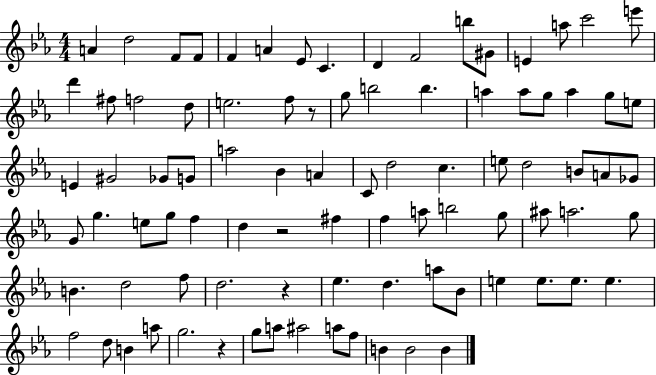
{
  \clef treble
  \numericTimeSignature
  \time 4/4
  \key ees \major
  a'4 d''2 f'8 f'8 | f'4 a'4 ees'8 c'4. | d'4 f'2 b''8 gis'8 | e'4 a''8 c'''2 e'''8 | \break d'''4 fis''8 f''2 d''8 | e''2. f''8 r8 | g''8 b''2 b''4. | a''4 a''8 g''8 a''4 g''8 e''8 | \break e'4 gis'2 ges'8 g'8 | a''2 bes'4 a'4 | c'8 d''2 c''4. | e''8 d''2 b'8 a'8 ges'8 | \break g'8 g''4. e''8 g''8 f''4 | d''4 r2 fis''4 | f''4 a''8 b''2 g''8 | ais''8 a''2. g''8 | \break b'4. d''2 f''8 | d''2. r4 | ees''4. d''4. a''8 bes'8 | e''4 e''8. e''8. e''4. | \break f''2 d''8 b'4 a''8 | g''2. r4 | g''8 a''8 ais''2 a''8 f''8 | b'4 b'2 b'4 | \break \bar "|."
}